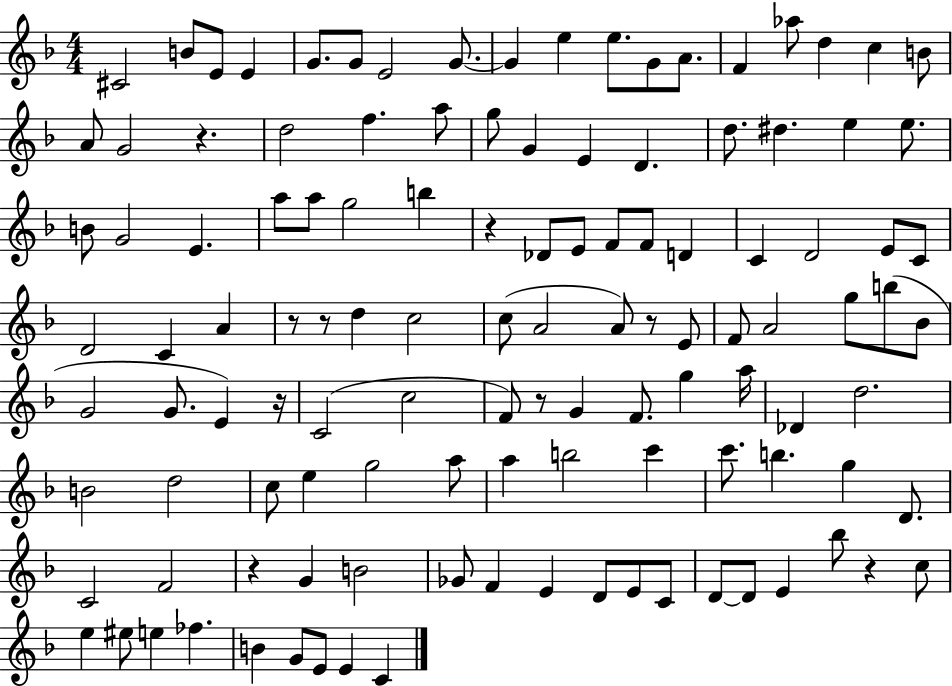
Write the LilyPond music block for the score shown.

{
  \clef treble
  \numericTimeSignature
  \time 4/4
  \key f \major
  cis'2 b'8 e'8 e'4 | g'8. g'8 e'2 g'8.~ | g'4 e''4 e''8. g'8 a'8. | f'4 aes''8 d''4 c''4 b'8 | \break a'8 g'2 r4. | d''2 f''4. a''8 | g''8 g'4 e'4 d'4. | d''8. dis''4. e''4 e''8. | \break b'8 g'2 e'4. | a''8 a''8 g''2 b''4 | r4 des'8 e'8 f'8 f'8 d'4 | c'4 d'2 e'8 c'8 | \break d'2 c'4 a'4 | r8 r8 d''4 c''2 | c''8( a'2 a'8) r8 e'8 | f'8 a'2 g''8 b''8( bes'8 | \break g'2 g'8. e'4) r16 | c'2( c''2 | f'8) r8 g'4 f'8. g''4 a''16 | des'4 d''2. | \break b'2 d''2 | c''8 e''4 g''2 a''8 | a''4 b''2 c'''4 | c'''8. b''4. g''4 d'8. | \break c'2 f'2 | r4 g'4 b'2 | ges'8 f'4 e'4 d'8 e'8 c'8 | d'8~ d'8 e'4 bes''8 r4 c''8 | \break e''4 eis''8 e''4 fes''4. | b'4 g'8 e'8 e'4 c'4 | \bar "|."
}